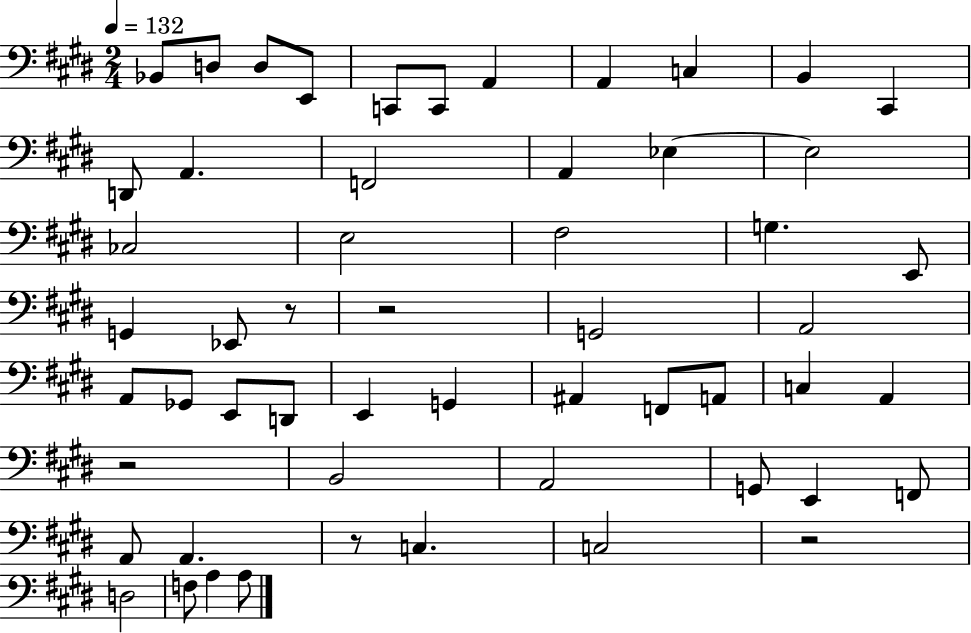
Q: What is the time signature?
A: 2/4